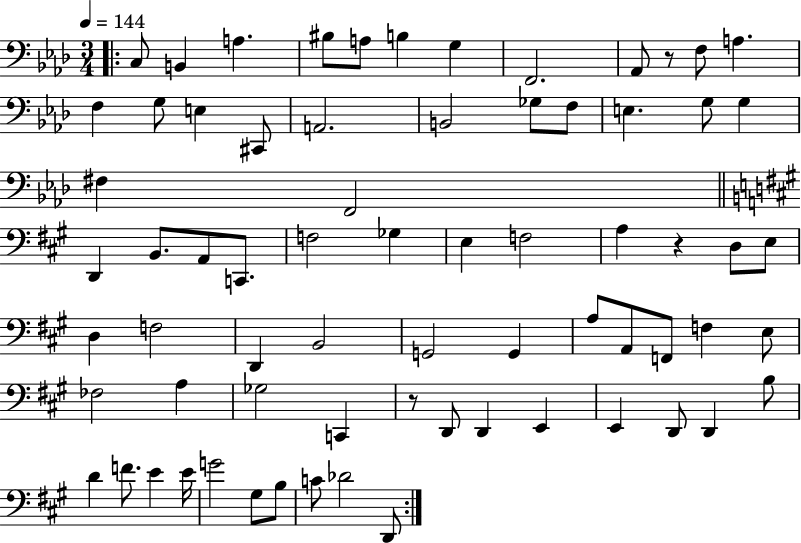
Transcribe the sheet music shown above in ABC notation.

X:1
T:
M:3/4
L:1/8
Q:1/4=144
K:Ab clef=bass
|: C, =B,,2 =A,3 | ^B, =A, =B,2 G,2 | F,,6 | A,, z F, =A,3 |
F,2 G, =E,2 ^C,, | =A,,6 | =B,,4 _G, F, | =E,3 G, G,2 |
^F,2 =F,,4 ||
K:A clef=bass
D,,2 B,,3/2 A,, =C,,3/2 | =F,4 _G,2 | E,2 =F,4 | A,2 z2 D, E, |
D,2 =F,4 | D,,2 B,,4 | =G,,4 =G,,2 | A, A,, =F,, =F,2 E, |
_F,4 A,2 | _G,4 =C,,2 | z D,, D,,2 E,,2 | E,,2 D,, D,,2 B, |
D2 =F3/2 E2 E/2 | =G4 ^G, B, | =C _D4 =D,, :|